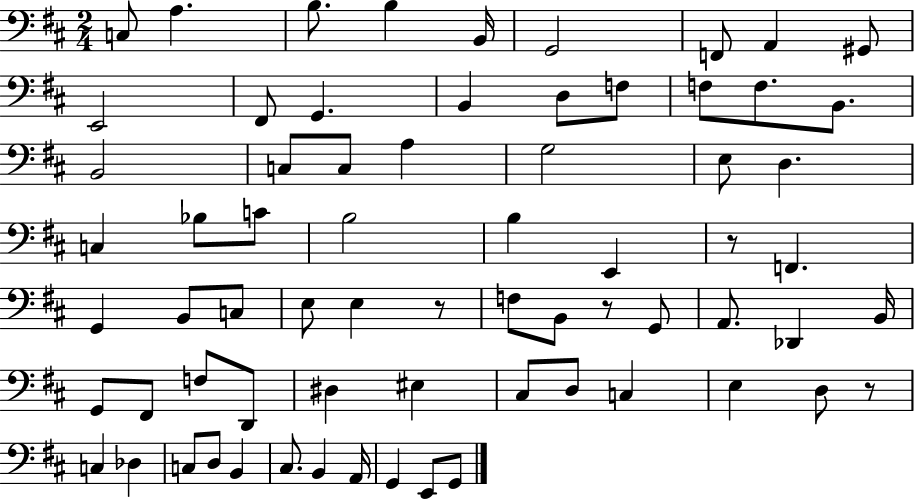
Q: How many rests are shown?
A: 4